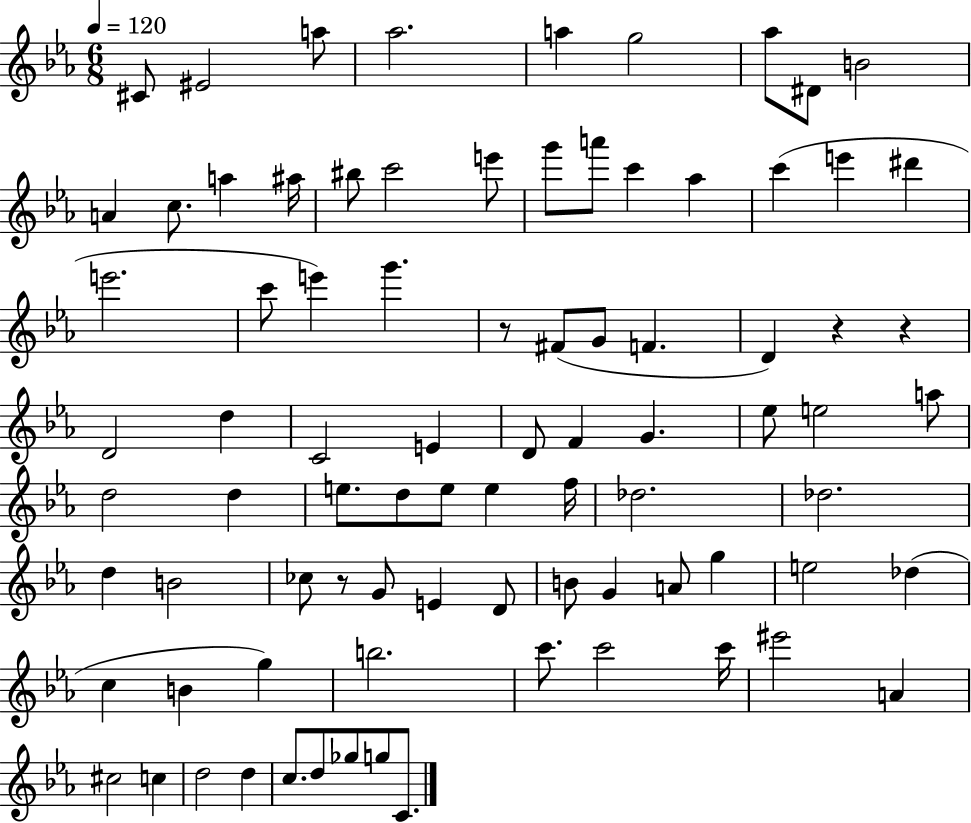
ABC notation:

X:1
T:
M:6/8
L:1/8
Q:1/4=120
K:Eb
^C ^E4 =a | a6 | =a2 g4 | a ^D =B4 |
=A2 c3/2 =a2 ^a/2 | ^b c'4 =e' | g' =a' c'2 _a2 | (c'2 =e'2 ^d'2 |
=e'6 | c' =e'2) g'3 | z (^F G =F3 | D2) z2 z2 |
D4 d2 | C4 =E2 | D F2 G3 | e =e4 =a |
d4 d2 | =e3/2 d =e =e2 f/2 | _d6 | _d6 |
d2 =B4 | _c z G =E2 D | =B G2 =A g2 | =e4 (_d2 |
c2 =B2 g2) | =b6 | c'3/2 c'4 c'/2 | ^e'4 =A2 |
^c4 =c2 | d4 d2 | c3/2 d _g =g C3/2 |]